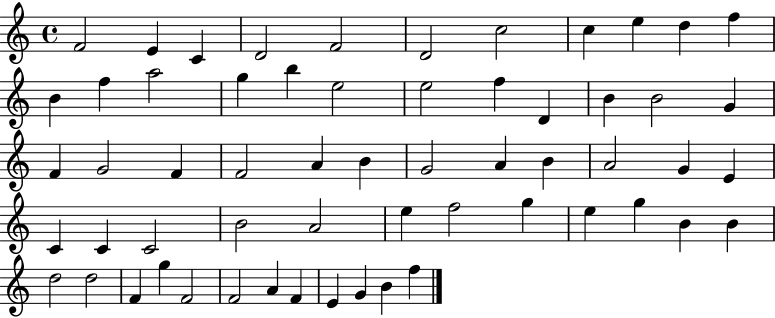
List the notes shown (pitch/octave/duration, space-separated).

F4/h E4/q C4/q D4/h F4/h D4/h C5/h C5/q E5/q D5/q F5/q B4/q F5/q A5/h G5/q B5/q E5/h E5/h F5/q D4/q B4/q B4/h G4/q F4/q G4/h F4/q F4/h A4/q B4/q G4/h A4/q B4/q A4/h G4/q E4/q C4/q C4/q C4/h B4/h A4/h E5/q F5/h G5/q E5/q G5/q B4/q B4/q D5/h D5/h F4/q G5/q F4/h F4/h A4/q F4/q E4/q G4/q B4/q F5/q